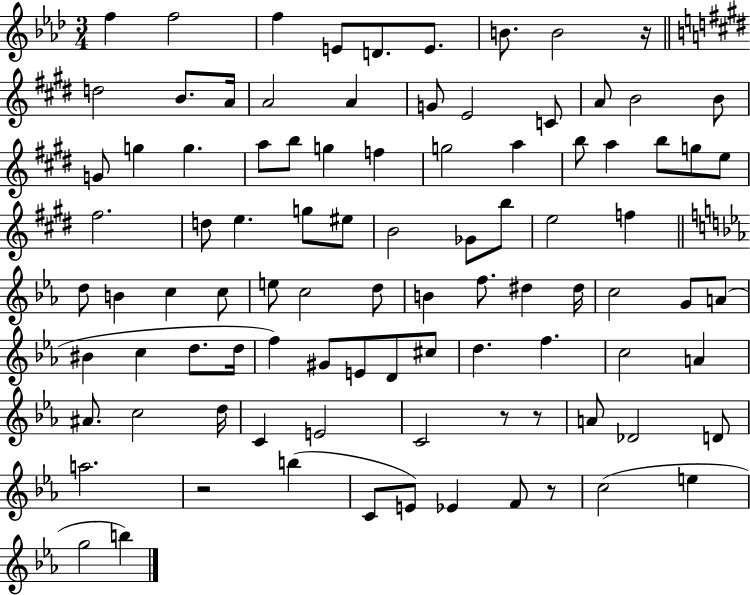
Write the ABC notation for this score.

X:1
T:
M:3/4
L:1/8
K:Ab
f2 f4 | f2 =E =D3/2 =E3/2 | =B3/2 =B4 z/2 ||
K:E
=d4 B3/2 A/2 | A4 A2 | =G E4 =C | A B4 B |
=G =g2 =g3 | a b =g2 =f2 | =g4 a2 | b a2 b =g e |
f6 | =d e3 =g ^e | B4 _G b | e4 =f2 ||
K:Eb
d =B2 c2 c | =e c4 d | =B2 f3/2 ^d2 ^d/2 | c4 G (=A |
^B2 c2 d3/2 d/2 | f2) ^G =E D ^c | d3 f3 | c4 =A2 |
^A3/2 c4 d/2 | C2 =E4 | C4 z z | =A _D4 =D |
=a6 | z4 (=b2 | C =E) _E2 F z | (c4 =e2 |
g4 =b2) |]